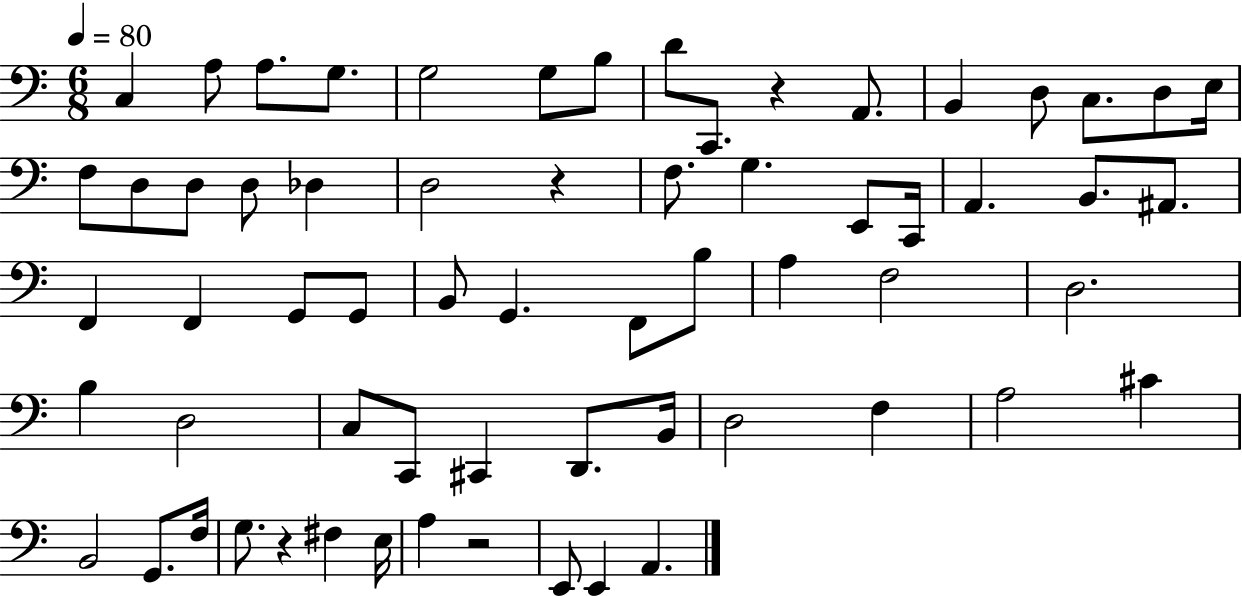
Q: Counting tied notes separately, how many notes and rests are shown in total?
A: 64